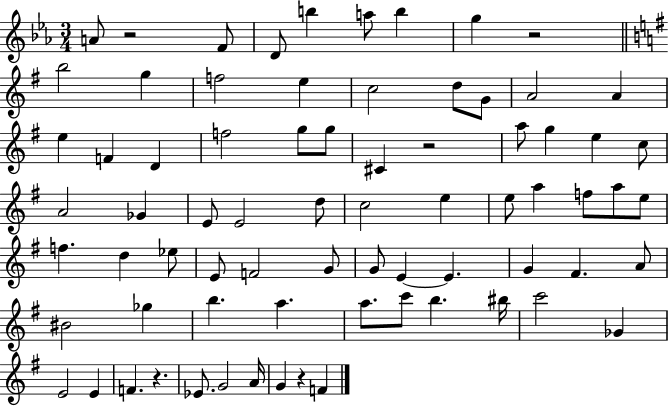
X:1
T:
M:3/4
L:1/8
K:Eb
=A z4 F | D =b2 =a =b2 | g2 z4 ||
K:Em
b4 g2 | =f4 e2 | c4 d G | A4 A2 |
e2 =F2 D2 | =f4 g g | ^C2 z4 | a g2 e2 c |
A4 _G2 | E E4 d | c4 e2 | e a2 =f a e |
=f3 d2 _e | E =F4 G | G E2- E3 | G2 F3 A |
^B4 _g2 | b3 a3 | a3/2 c' b3 ^b/2 | c'4 _G2 |
E4 E2 | =F3 z3 | _E3/2 G4 A/2 | G2 z2 =F2 |]